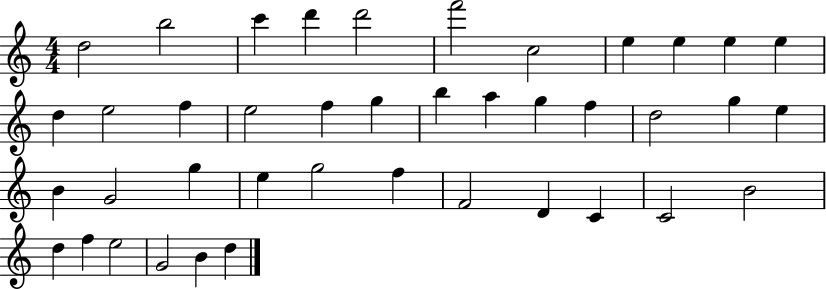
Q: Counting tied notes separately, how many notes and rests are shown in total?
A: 41